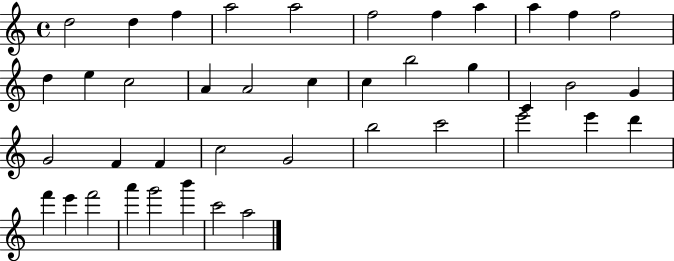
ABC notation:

X:1
T:
M:C
L:1/8
K:C
d4 d2 f2 | a4 a4 | f4 f2 a2 | a2 f2 f4 |
d2 e2 c4 | A2 A4 c2 | c2 b4 g2 | C2 B4 G2 |
G4 F2 F2 | c4 G4 | b4 c'4 | e'4 e'2 d'2 |
f'2 e'2 f'4 | a'2 g'4 b'2 | c'4 a4 |]